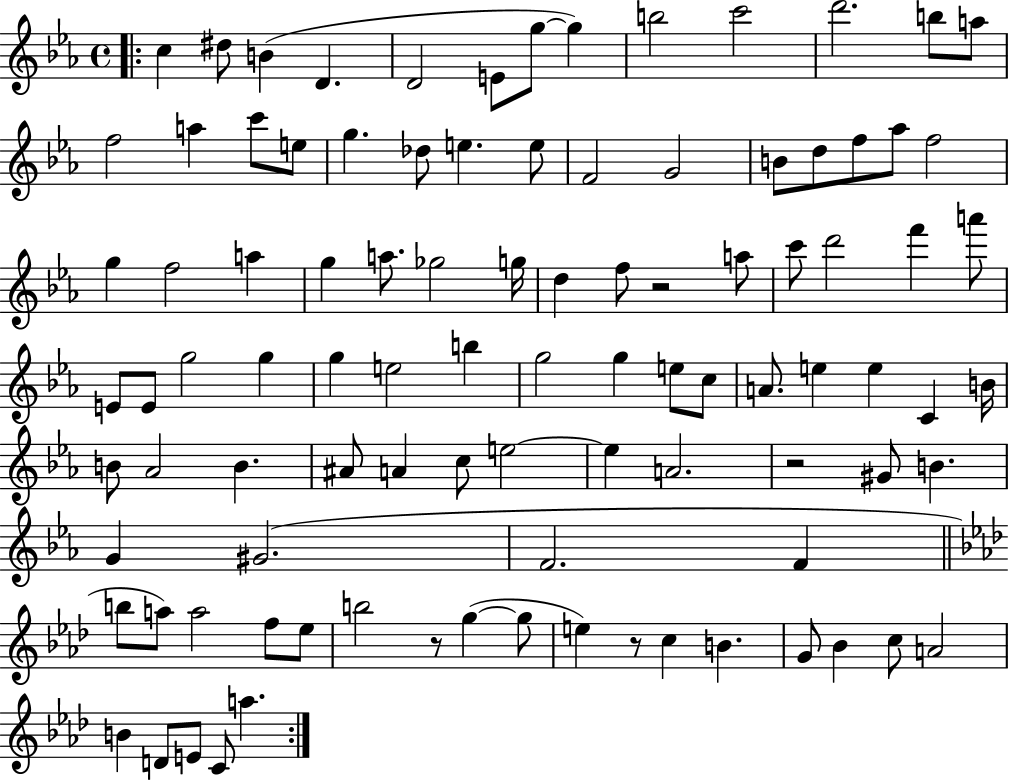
C5/q D#5/e B4/q D4/q. D4/h E4/e G5/e G5/q B5/h C6/h D6/h. B5/e A5/e F5/h A5/q C6/e E5/e G5/q. Db5/e E5/q. E5/e F4/h G4/h B4/e D5/e F5/e Ab5/e F5/h G5/q F5/h A5/q G5/q A5/e. Gb5/h G5/s D5/q F5/e R/h A5/e C6/e D6/h F6/q A6/e E4/e E4/e G5/h G5/q G5/q E5/h B5/q G5/h G5/q E5/e C5/e A4/e. E5/q E5/q C4/q B4/s B4/e Ab4/h B4/q. A#4/e A4/q C5/e E5/h E5/q A4/h. R/h G#4/e B4/q. G4/q G#4/h. F4/h. F4/q B5/e A5/e A5/h F5/e Eb5/e B5/h R/e G5/q G5/e E5/q R/e C5/q B4/q. G4/e Bb4/q C5/e A4/h B4/q D4/e E4/e C4/e A5/q.